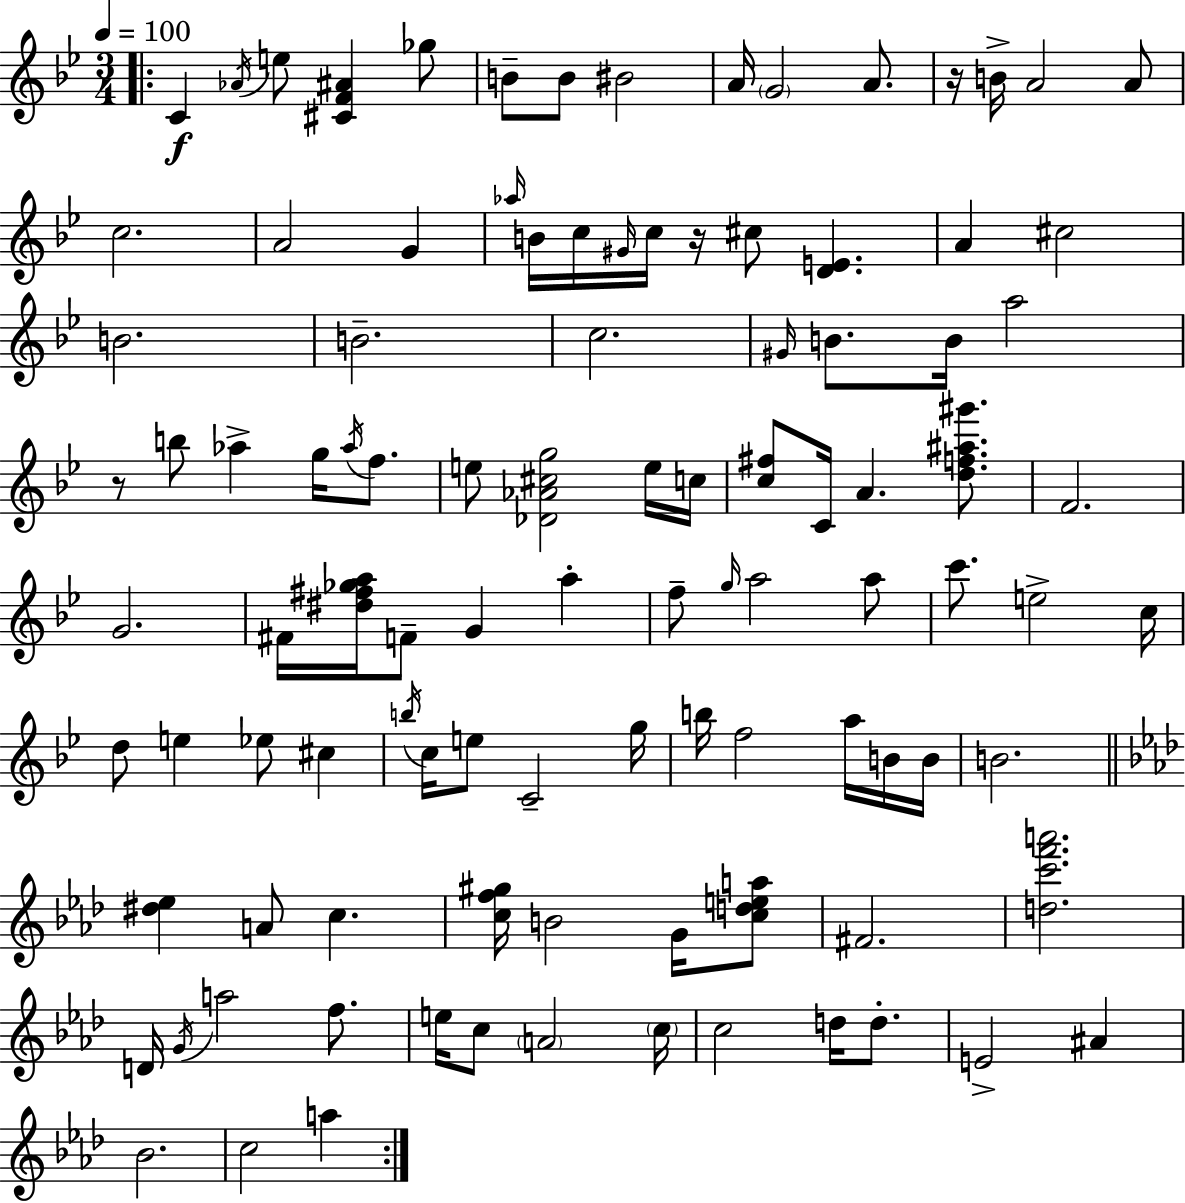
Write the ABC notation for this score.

X:1
T:
M:3/4
L:1/8
Q:1/4=100
K:Bb
|: !f!C2 {/_A/2} =e [^CF^A]2 _g | !tenuto!=B =B ^B4 | A/2 G4 A3/2 | z/2 !accent!=B/2 A4 A |
c6 | A4 G2 | {_a/2} =B/2 c/2 {^G/2} c/2 z/2 ^c [D=E]3 | A2 ^c4 |
=B6 | !tenuto!=B6 | c6 | {^G/2} =B3/2 =B/2 a4 |
z =b !accent!_a2 g/2 {/_a/2} f3/2 | =e [_D_A^cg]4 =e/2 =c/2 | [c^f] C/2 A3 [d=f^a^g']3/2 | F6 |
G6 | ^F/2 [^d^f_ga]/2 !tenuto!=F =G2 .a2 | !tenuto!f {g/2} a4 a | c'3/2 !accent!=e4 c/2 |
d =e2 _e ^c2 | {/=b/2} c/2 =e !tenuto!C4 g/2 | =b/2 f4 a/2 =B/2 =B/2 | =B6 ||
K:Ab
[^de]2 =A c3 | [cf^g]/2 =B4 =G/2 [c=d=e=a] | ^F6 | [=dc'f'=a']6 |
=D/2 {/G/2} =a4 f3/2 | =e/2 c =A4 c/2 | c4 =d/2 .=d3/2 | !accent!=E4 ^A2 |
B6 | c4 =a2 :|